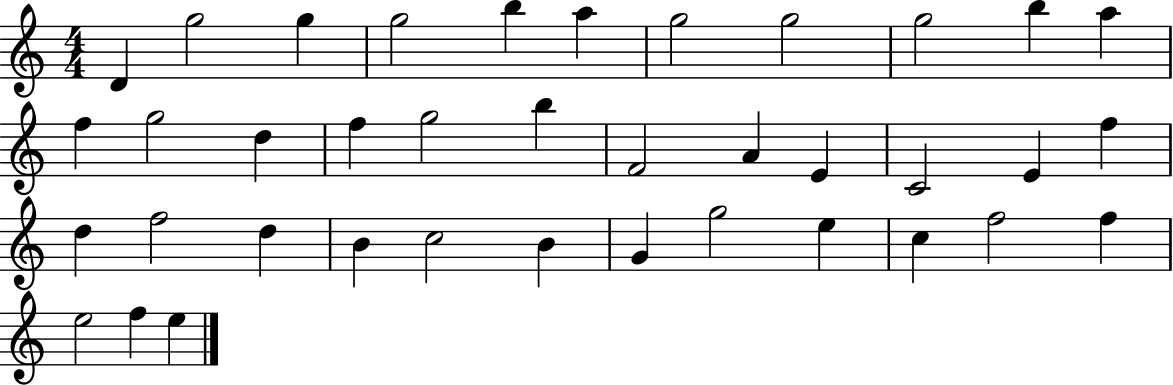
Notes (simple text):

D4/q G5/h G5/q G5/h B5/q A5/q G5/h G5/h G5/h B5/q A5/q F5/q G5/h D5/q F5/q G5/h B5/q F4/h A4/q E4/q C4/h E4/q F5/q D5/q F5/h D5/q B4/q C5/h B4/q G4/q G5/h E5/q C5/q F5/h F5/q E5/h F5/q E5/q